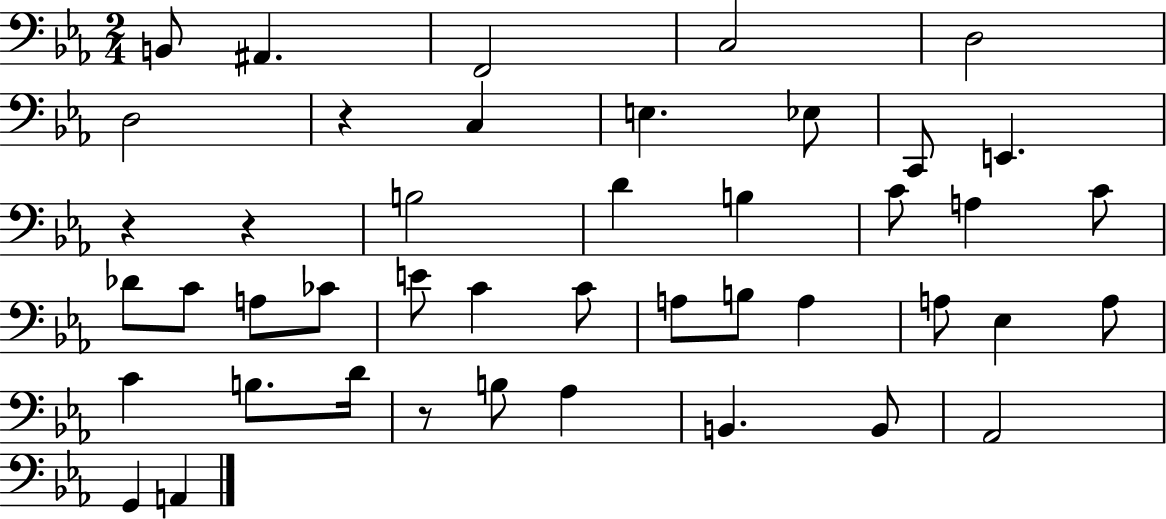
X:1
T:
M:2/4
L:1/8
K:Eb clef=bass
=B,, ^A,,3 | F,,4 | C,4 | D,4 |
D,4 | z2 C,2 | =E,3 _E, | C,, =E,,3 |
z2 z2 | =B,4 | D2 =B,2 | C =A,2 C |
_D C =A, _C | =E C2 C | =A, =B, =A,2 | =A, E,2 =A, |
C2 =B,3/2 D/2 | z =B, A,2 | =B,,3 =B,, | A,,4 |
G,,2 =A,,2 |]